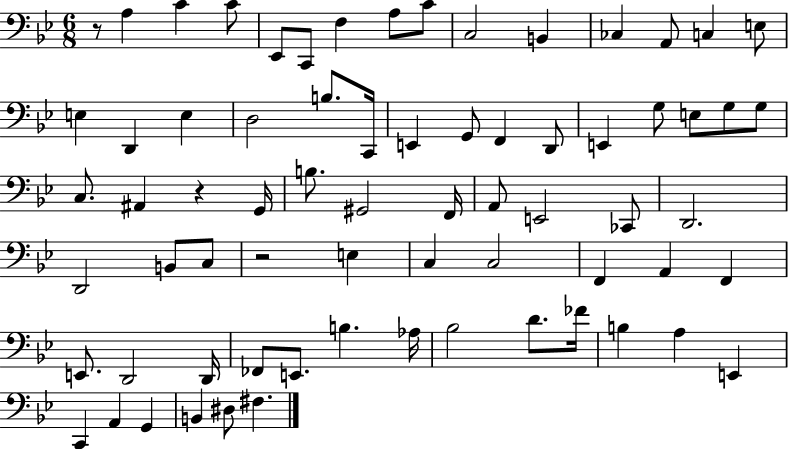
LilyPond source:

{
  \clef bass
  \numericTimeSignature
  \time 6/8
  \key bes \major
  r8 a4 c'4 c'8 | ees,8 c,8 f4 a8 c'8 | c2 b,4 | ces4 a,8 c4 e8 | \break e4 d,4 e4 | d2 b8. c,16 | e,4 g,8 f,4 d,8 | e,4 g8 e8 g8 g8 | \break c8. ais,4 r4 g,16 | b8. gis,2 f,16 | a,8 e,2 ces,8 | d,2. | \break d,2 b,8 c8 | r2 e4 | c4 c2 | f,4 a,4 f,4 | \break e,8. d,2 d,16 | fes,8 e,8. b4. aes16 | bes2 d'8. fes'16 | b4 a4 e,4 | \break c,4 a,4 g,4 | b,4 dis8 fis4. | \bar "|."
}